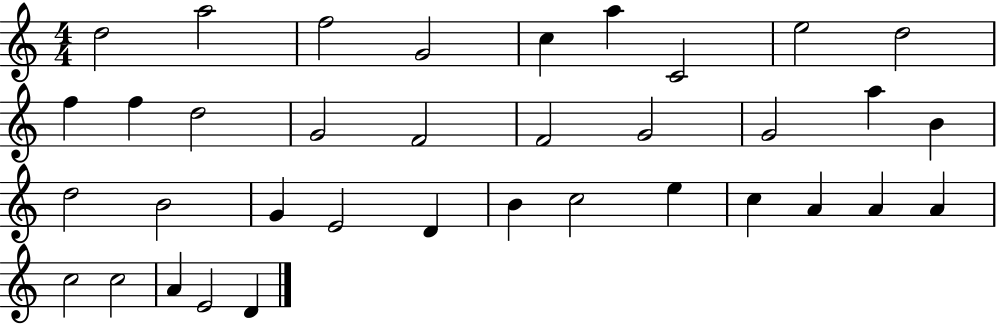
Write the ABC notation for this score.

X:1
T:
M:4/4
L:1/8
K:C
d4 a4 | f4 G4 | c2 a2 C4 | e4 d4 |
f2 f2 d4 | G4 F4 | F4 G4 | G4 a2 B2 |
d4 B4 | G2 E4 D2 | B2 c4 e2 | c2 A2 A2 A2 |
c4 c4 | A2 E4 D2 |]